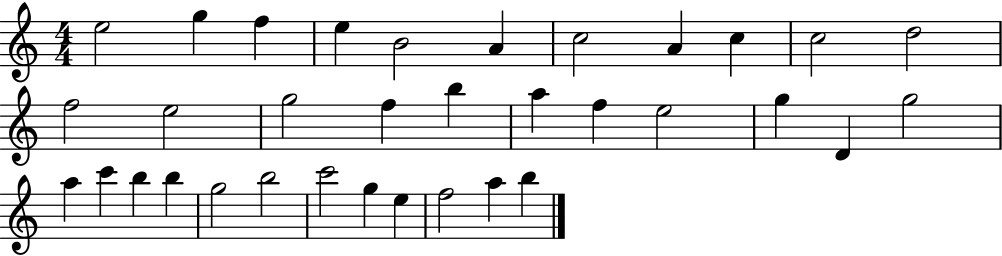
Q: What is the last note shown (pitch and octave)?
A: B5